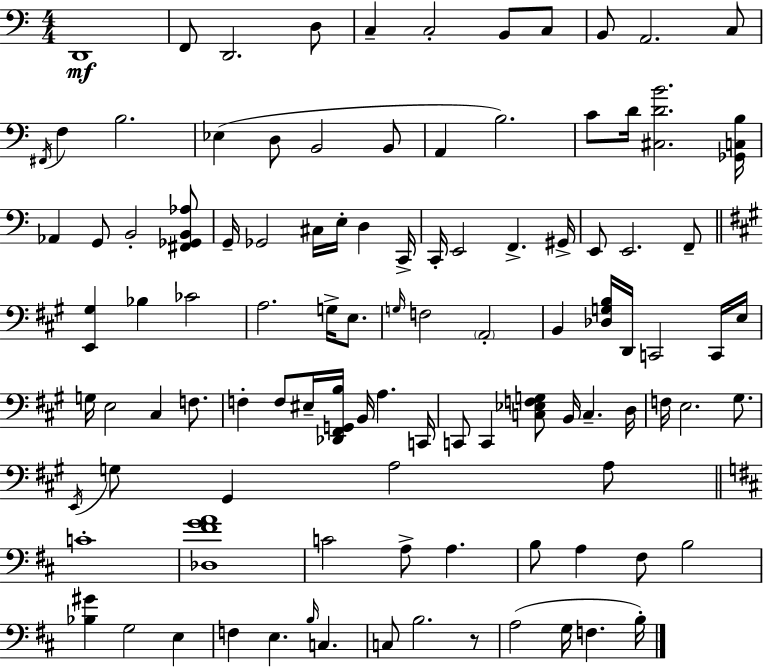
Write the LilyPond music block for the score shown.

{
  \clef bass
  \numericTimeSignature
  \time 4/4
  \key a \minor
  d,1\mf | f,8 d,2. d8 | c4-- c2-. b,8 c8 | b,8 a,2. c8 | \break \acciaccatura { fis,16 } f4 b2. | ees4( d8 b,2 b,8 | a,4 b2.) | c'8 d'16 <cis d' b'>2. <ges, c b>16 | \break aes,4 g,8 b,2-. <fis, ges, b, aes>8 | g,16-- ges,2 cis16 e16-. d4 c,16-> | c,16-. e,2 f,4.-> gis,16-> | e,8 e,2. f,8-- | \break \bar "||" \break \key a \major <e, gis>4 bes4 ces'2 | a2. g16-> e8. | \grace { g16 } f2 \parenthesize a,2-. | b,4 <des g b>16 d,16 c,2 c,16 e16 | \break g16 e2 cis4 f8. | f4-. f8 eis16-- <des, fis, g, b>16 b,16 a4. c,16 | c,8 c,4 <c ees f g>8 b,16 c4.-- d16 | f16 e2. gis8. | \break \acciaccatura { e,16 } g8 gis,4 a2 a8 | \bar "||" \break \key d \major c'1-. | <des fis' g' a'>1 | c'2 a8-> a4. | b8 a4 fis8 b2 | \break <bes gis'>4 g2 e4 | f4 e4. \grace { b16 } c4. | c8 b2. r8 | a2( g16 f4. b16-.) | \break \bar "|."
}